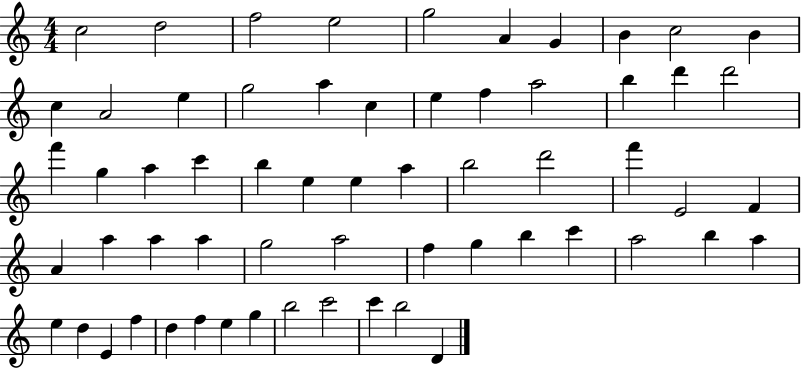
X:1
T:
M:4/4
L:1/8
K:C
c4 d4 | f4 e4 | g4 A2 G2 | B2 c4 B2 |
c2 A4 e2 | g4 a2 c2 | e2 f2 a4 | b2 d'2 d'4 |
f'2 g2 a2 c'2 | b2 e2 e2 a2 | b4 d'4 | f'2 E4 F2 |
A2 a2 a2 a2 | g4 a4 | f2 g2 b2 c'2 | a4 b2 a2 |
e2 d2 E2 f2 | d2 f2 e2 g2 | b4 c'4 | c'2 b4 D2 |]